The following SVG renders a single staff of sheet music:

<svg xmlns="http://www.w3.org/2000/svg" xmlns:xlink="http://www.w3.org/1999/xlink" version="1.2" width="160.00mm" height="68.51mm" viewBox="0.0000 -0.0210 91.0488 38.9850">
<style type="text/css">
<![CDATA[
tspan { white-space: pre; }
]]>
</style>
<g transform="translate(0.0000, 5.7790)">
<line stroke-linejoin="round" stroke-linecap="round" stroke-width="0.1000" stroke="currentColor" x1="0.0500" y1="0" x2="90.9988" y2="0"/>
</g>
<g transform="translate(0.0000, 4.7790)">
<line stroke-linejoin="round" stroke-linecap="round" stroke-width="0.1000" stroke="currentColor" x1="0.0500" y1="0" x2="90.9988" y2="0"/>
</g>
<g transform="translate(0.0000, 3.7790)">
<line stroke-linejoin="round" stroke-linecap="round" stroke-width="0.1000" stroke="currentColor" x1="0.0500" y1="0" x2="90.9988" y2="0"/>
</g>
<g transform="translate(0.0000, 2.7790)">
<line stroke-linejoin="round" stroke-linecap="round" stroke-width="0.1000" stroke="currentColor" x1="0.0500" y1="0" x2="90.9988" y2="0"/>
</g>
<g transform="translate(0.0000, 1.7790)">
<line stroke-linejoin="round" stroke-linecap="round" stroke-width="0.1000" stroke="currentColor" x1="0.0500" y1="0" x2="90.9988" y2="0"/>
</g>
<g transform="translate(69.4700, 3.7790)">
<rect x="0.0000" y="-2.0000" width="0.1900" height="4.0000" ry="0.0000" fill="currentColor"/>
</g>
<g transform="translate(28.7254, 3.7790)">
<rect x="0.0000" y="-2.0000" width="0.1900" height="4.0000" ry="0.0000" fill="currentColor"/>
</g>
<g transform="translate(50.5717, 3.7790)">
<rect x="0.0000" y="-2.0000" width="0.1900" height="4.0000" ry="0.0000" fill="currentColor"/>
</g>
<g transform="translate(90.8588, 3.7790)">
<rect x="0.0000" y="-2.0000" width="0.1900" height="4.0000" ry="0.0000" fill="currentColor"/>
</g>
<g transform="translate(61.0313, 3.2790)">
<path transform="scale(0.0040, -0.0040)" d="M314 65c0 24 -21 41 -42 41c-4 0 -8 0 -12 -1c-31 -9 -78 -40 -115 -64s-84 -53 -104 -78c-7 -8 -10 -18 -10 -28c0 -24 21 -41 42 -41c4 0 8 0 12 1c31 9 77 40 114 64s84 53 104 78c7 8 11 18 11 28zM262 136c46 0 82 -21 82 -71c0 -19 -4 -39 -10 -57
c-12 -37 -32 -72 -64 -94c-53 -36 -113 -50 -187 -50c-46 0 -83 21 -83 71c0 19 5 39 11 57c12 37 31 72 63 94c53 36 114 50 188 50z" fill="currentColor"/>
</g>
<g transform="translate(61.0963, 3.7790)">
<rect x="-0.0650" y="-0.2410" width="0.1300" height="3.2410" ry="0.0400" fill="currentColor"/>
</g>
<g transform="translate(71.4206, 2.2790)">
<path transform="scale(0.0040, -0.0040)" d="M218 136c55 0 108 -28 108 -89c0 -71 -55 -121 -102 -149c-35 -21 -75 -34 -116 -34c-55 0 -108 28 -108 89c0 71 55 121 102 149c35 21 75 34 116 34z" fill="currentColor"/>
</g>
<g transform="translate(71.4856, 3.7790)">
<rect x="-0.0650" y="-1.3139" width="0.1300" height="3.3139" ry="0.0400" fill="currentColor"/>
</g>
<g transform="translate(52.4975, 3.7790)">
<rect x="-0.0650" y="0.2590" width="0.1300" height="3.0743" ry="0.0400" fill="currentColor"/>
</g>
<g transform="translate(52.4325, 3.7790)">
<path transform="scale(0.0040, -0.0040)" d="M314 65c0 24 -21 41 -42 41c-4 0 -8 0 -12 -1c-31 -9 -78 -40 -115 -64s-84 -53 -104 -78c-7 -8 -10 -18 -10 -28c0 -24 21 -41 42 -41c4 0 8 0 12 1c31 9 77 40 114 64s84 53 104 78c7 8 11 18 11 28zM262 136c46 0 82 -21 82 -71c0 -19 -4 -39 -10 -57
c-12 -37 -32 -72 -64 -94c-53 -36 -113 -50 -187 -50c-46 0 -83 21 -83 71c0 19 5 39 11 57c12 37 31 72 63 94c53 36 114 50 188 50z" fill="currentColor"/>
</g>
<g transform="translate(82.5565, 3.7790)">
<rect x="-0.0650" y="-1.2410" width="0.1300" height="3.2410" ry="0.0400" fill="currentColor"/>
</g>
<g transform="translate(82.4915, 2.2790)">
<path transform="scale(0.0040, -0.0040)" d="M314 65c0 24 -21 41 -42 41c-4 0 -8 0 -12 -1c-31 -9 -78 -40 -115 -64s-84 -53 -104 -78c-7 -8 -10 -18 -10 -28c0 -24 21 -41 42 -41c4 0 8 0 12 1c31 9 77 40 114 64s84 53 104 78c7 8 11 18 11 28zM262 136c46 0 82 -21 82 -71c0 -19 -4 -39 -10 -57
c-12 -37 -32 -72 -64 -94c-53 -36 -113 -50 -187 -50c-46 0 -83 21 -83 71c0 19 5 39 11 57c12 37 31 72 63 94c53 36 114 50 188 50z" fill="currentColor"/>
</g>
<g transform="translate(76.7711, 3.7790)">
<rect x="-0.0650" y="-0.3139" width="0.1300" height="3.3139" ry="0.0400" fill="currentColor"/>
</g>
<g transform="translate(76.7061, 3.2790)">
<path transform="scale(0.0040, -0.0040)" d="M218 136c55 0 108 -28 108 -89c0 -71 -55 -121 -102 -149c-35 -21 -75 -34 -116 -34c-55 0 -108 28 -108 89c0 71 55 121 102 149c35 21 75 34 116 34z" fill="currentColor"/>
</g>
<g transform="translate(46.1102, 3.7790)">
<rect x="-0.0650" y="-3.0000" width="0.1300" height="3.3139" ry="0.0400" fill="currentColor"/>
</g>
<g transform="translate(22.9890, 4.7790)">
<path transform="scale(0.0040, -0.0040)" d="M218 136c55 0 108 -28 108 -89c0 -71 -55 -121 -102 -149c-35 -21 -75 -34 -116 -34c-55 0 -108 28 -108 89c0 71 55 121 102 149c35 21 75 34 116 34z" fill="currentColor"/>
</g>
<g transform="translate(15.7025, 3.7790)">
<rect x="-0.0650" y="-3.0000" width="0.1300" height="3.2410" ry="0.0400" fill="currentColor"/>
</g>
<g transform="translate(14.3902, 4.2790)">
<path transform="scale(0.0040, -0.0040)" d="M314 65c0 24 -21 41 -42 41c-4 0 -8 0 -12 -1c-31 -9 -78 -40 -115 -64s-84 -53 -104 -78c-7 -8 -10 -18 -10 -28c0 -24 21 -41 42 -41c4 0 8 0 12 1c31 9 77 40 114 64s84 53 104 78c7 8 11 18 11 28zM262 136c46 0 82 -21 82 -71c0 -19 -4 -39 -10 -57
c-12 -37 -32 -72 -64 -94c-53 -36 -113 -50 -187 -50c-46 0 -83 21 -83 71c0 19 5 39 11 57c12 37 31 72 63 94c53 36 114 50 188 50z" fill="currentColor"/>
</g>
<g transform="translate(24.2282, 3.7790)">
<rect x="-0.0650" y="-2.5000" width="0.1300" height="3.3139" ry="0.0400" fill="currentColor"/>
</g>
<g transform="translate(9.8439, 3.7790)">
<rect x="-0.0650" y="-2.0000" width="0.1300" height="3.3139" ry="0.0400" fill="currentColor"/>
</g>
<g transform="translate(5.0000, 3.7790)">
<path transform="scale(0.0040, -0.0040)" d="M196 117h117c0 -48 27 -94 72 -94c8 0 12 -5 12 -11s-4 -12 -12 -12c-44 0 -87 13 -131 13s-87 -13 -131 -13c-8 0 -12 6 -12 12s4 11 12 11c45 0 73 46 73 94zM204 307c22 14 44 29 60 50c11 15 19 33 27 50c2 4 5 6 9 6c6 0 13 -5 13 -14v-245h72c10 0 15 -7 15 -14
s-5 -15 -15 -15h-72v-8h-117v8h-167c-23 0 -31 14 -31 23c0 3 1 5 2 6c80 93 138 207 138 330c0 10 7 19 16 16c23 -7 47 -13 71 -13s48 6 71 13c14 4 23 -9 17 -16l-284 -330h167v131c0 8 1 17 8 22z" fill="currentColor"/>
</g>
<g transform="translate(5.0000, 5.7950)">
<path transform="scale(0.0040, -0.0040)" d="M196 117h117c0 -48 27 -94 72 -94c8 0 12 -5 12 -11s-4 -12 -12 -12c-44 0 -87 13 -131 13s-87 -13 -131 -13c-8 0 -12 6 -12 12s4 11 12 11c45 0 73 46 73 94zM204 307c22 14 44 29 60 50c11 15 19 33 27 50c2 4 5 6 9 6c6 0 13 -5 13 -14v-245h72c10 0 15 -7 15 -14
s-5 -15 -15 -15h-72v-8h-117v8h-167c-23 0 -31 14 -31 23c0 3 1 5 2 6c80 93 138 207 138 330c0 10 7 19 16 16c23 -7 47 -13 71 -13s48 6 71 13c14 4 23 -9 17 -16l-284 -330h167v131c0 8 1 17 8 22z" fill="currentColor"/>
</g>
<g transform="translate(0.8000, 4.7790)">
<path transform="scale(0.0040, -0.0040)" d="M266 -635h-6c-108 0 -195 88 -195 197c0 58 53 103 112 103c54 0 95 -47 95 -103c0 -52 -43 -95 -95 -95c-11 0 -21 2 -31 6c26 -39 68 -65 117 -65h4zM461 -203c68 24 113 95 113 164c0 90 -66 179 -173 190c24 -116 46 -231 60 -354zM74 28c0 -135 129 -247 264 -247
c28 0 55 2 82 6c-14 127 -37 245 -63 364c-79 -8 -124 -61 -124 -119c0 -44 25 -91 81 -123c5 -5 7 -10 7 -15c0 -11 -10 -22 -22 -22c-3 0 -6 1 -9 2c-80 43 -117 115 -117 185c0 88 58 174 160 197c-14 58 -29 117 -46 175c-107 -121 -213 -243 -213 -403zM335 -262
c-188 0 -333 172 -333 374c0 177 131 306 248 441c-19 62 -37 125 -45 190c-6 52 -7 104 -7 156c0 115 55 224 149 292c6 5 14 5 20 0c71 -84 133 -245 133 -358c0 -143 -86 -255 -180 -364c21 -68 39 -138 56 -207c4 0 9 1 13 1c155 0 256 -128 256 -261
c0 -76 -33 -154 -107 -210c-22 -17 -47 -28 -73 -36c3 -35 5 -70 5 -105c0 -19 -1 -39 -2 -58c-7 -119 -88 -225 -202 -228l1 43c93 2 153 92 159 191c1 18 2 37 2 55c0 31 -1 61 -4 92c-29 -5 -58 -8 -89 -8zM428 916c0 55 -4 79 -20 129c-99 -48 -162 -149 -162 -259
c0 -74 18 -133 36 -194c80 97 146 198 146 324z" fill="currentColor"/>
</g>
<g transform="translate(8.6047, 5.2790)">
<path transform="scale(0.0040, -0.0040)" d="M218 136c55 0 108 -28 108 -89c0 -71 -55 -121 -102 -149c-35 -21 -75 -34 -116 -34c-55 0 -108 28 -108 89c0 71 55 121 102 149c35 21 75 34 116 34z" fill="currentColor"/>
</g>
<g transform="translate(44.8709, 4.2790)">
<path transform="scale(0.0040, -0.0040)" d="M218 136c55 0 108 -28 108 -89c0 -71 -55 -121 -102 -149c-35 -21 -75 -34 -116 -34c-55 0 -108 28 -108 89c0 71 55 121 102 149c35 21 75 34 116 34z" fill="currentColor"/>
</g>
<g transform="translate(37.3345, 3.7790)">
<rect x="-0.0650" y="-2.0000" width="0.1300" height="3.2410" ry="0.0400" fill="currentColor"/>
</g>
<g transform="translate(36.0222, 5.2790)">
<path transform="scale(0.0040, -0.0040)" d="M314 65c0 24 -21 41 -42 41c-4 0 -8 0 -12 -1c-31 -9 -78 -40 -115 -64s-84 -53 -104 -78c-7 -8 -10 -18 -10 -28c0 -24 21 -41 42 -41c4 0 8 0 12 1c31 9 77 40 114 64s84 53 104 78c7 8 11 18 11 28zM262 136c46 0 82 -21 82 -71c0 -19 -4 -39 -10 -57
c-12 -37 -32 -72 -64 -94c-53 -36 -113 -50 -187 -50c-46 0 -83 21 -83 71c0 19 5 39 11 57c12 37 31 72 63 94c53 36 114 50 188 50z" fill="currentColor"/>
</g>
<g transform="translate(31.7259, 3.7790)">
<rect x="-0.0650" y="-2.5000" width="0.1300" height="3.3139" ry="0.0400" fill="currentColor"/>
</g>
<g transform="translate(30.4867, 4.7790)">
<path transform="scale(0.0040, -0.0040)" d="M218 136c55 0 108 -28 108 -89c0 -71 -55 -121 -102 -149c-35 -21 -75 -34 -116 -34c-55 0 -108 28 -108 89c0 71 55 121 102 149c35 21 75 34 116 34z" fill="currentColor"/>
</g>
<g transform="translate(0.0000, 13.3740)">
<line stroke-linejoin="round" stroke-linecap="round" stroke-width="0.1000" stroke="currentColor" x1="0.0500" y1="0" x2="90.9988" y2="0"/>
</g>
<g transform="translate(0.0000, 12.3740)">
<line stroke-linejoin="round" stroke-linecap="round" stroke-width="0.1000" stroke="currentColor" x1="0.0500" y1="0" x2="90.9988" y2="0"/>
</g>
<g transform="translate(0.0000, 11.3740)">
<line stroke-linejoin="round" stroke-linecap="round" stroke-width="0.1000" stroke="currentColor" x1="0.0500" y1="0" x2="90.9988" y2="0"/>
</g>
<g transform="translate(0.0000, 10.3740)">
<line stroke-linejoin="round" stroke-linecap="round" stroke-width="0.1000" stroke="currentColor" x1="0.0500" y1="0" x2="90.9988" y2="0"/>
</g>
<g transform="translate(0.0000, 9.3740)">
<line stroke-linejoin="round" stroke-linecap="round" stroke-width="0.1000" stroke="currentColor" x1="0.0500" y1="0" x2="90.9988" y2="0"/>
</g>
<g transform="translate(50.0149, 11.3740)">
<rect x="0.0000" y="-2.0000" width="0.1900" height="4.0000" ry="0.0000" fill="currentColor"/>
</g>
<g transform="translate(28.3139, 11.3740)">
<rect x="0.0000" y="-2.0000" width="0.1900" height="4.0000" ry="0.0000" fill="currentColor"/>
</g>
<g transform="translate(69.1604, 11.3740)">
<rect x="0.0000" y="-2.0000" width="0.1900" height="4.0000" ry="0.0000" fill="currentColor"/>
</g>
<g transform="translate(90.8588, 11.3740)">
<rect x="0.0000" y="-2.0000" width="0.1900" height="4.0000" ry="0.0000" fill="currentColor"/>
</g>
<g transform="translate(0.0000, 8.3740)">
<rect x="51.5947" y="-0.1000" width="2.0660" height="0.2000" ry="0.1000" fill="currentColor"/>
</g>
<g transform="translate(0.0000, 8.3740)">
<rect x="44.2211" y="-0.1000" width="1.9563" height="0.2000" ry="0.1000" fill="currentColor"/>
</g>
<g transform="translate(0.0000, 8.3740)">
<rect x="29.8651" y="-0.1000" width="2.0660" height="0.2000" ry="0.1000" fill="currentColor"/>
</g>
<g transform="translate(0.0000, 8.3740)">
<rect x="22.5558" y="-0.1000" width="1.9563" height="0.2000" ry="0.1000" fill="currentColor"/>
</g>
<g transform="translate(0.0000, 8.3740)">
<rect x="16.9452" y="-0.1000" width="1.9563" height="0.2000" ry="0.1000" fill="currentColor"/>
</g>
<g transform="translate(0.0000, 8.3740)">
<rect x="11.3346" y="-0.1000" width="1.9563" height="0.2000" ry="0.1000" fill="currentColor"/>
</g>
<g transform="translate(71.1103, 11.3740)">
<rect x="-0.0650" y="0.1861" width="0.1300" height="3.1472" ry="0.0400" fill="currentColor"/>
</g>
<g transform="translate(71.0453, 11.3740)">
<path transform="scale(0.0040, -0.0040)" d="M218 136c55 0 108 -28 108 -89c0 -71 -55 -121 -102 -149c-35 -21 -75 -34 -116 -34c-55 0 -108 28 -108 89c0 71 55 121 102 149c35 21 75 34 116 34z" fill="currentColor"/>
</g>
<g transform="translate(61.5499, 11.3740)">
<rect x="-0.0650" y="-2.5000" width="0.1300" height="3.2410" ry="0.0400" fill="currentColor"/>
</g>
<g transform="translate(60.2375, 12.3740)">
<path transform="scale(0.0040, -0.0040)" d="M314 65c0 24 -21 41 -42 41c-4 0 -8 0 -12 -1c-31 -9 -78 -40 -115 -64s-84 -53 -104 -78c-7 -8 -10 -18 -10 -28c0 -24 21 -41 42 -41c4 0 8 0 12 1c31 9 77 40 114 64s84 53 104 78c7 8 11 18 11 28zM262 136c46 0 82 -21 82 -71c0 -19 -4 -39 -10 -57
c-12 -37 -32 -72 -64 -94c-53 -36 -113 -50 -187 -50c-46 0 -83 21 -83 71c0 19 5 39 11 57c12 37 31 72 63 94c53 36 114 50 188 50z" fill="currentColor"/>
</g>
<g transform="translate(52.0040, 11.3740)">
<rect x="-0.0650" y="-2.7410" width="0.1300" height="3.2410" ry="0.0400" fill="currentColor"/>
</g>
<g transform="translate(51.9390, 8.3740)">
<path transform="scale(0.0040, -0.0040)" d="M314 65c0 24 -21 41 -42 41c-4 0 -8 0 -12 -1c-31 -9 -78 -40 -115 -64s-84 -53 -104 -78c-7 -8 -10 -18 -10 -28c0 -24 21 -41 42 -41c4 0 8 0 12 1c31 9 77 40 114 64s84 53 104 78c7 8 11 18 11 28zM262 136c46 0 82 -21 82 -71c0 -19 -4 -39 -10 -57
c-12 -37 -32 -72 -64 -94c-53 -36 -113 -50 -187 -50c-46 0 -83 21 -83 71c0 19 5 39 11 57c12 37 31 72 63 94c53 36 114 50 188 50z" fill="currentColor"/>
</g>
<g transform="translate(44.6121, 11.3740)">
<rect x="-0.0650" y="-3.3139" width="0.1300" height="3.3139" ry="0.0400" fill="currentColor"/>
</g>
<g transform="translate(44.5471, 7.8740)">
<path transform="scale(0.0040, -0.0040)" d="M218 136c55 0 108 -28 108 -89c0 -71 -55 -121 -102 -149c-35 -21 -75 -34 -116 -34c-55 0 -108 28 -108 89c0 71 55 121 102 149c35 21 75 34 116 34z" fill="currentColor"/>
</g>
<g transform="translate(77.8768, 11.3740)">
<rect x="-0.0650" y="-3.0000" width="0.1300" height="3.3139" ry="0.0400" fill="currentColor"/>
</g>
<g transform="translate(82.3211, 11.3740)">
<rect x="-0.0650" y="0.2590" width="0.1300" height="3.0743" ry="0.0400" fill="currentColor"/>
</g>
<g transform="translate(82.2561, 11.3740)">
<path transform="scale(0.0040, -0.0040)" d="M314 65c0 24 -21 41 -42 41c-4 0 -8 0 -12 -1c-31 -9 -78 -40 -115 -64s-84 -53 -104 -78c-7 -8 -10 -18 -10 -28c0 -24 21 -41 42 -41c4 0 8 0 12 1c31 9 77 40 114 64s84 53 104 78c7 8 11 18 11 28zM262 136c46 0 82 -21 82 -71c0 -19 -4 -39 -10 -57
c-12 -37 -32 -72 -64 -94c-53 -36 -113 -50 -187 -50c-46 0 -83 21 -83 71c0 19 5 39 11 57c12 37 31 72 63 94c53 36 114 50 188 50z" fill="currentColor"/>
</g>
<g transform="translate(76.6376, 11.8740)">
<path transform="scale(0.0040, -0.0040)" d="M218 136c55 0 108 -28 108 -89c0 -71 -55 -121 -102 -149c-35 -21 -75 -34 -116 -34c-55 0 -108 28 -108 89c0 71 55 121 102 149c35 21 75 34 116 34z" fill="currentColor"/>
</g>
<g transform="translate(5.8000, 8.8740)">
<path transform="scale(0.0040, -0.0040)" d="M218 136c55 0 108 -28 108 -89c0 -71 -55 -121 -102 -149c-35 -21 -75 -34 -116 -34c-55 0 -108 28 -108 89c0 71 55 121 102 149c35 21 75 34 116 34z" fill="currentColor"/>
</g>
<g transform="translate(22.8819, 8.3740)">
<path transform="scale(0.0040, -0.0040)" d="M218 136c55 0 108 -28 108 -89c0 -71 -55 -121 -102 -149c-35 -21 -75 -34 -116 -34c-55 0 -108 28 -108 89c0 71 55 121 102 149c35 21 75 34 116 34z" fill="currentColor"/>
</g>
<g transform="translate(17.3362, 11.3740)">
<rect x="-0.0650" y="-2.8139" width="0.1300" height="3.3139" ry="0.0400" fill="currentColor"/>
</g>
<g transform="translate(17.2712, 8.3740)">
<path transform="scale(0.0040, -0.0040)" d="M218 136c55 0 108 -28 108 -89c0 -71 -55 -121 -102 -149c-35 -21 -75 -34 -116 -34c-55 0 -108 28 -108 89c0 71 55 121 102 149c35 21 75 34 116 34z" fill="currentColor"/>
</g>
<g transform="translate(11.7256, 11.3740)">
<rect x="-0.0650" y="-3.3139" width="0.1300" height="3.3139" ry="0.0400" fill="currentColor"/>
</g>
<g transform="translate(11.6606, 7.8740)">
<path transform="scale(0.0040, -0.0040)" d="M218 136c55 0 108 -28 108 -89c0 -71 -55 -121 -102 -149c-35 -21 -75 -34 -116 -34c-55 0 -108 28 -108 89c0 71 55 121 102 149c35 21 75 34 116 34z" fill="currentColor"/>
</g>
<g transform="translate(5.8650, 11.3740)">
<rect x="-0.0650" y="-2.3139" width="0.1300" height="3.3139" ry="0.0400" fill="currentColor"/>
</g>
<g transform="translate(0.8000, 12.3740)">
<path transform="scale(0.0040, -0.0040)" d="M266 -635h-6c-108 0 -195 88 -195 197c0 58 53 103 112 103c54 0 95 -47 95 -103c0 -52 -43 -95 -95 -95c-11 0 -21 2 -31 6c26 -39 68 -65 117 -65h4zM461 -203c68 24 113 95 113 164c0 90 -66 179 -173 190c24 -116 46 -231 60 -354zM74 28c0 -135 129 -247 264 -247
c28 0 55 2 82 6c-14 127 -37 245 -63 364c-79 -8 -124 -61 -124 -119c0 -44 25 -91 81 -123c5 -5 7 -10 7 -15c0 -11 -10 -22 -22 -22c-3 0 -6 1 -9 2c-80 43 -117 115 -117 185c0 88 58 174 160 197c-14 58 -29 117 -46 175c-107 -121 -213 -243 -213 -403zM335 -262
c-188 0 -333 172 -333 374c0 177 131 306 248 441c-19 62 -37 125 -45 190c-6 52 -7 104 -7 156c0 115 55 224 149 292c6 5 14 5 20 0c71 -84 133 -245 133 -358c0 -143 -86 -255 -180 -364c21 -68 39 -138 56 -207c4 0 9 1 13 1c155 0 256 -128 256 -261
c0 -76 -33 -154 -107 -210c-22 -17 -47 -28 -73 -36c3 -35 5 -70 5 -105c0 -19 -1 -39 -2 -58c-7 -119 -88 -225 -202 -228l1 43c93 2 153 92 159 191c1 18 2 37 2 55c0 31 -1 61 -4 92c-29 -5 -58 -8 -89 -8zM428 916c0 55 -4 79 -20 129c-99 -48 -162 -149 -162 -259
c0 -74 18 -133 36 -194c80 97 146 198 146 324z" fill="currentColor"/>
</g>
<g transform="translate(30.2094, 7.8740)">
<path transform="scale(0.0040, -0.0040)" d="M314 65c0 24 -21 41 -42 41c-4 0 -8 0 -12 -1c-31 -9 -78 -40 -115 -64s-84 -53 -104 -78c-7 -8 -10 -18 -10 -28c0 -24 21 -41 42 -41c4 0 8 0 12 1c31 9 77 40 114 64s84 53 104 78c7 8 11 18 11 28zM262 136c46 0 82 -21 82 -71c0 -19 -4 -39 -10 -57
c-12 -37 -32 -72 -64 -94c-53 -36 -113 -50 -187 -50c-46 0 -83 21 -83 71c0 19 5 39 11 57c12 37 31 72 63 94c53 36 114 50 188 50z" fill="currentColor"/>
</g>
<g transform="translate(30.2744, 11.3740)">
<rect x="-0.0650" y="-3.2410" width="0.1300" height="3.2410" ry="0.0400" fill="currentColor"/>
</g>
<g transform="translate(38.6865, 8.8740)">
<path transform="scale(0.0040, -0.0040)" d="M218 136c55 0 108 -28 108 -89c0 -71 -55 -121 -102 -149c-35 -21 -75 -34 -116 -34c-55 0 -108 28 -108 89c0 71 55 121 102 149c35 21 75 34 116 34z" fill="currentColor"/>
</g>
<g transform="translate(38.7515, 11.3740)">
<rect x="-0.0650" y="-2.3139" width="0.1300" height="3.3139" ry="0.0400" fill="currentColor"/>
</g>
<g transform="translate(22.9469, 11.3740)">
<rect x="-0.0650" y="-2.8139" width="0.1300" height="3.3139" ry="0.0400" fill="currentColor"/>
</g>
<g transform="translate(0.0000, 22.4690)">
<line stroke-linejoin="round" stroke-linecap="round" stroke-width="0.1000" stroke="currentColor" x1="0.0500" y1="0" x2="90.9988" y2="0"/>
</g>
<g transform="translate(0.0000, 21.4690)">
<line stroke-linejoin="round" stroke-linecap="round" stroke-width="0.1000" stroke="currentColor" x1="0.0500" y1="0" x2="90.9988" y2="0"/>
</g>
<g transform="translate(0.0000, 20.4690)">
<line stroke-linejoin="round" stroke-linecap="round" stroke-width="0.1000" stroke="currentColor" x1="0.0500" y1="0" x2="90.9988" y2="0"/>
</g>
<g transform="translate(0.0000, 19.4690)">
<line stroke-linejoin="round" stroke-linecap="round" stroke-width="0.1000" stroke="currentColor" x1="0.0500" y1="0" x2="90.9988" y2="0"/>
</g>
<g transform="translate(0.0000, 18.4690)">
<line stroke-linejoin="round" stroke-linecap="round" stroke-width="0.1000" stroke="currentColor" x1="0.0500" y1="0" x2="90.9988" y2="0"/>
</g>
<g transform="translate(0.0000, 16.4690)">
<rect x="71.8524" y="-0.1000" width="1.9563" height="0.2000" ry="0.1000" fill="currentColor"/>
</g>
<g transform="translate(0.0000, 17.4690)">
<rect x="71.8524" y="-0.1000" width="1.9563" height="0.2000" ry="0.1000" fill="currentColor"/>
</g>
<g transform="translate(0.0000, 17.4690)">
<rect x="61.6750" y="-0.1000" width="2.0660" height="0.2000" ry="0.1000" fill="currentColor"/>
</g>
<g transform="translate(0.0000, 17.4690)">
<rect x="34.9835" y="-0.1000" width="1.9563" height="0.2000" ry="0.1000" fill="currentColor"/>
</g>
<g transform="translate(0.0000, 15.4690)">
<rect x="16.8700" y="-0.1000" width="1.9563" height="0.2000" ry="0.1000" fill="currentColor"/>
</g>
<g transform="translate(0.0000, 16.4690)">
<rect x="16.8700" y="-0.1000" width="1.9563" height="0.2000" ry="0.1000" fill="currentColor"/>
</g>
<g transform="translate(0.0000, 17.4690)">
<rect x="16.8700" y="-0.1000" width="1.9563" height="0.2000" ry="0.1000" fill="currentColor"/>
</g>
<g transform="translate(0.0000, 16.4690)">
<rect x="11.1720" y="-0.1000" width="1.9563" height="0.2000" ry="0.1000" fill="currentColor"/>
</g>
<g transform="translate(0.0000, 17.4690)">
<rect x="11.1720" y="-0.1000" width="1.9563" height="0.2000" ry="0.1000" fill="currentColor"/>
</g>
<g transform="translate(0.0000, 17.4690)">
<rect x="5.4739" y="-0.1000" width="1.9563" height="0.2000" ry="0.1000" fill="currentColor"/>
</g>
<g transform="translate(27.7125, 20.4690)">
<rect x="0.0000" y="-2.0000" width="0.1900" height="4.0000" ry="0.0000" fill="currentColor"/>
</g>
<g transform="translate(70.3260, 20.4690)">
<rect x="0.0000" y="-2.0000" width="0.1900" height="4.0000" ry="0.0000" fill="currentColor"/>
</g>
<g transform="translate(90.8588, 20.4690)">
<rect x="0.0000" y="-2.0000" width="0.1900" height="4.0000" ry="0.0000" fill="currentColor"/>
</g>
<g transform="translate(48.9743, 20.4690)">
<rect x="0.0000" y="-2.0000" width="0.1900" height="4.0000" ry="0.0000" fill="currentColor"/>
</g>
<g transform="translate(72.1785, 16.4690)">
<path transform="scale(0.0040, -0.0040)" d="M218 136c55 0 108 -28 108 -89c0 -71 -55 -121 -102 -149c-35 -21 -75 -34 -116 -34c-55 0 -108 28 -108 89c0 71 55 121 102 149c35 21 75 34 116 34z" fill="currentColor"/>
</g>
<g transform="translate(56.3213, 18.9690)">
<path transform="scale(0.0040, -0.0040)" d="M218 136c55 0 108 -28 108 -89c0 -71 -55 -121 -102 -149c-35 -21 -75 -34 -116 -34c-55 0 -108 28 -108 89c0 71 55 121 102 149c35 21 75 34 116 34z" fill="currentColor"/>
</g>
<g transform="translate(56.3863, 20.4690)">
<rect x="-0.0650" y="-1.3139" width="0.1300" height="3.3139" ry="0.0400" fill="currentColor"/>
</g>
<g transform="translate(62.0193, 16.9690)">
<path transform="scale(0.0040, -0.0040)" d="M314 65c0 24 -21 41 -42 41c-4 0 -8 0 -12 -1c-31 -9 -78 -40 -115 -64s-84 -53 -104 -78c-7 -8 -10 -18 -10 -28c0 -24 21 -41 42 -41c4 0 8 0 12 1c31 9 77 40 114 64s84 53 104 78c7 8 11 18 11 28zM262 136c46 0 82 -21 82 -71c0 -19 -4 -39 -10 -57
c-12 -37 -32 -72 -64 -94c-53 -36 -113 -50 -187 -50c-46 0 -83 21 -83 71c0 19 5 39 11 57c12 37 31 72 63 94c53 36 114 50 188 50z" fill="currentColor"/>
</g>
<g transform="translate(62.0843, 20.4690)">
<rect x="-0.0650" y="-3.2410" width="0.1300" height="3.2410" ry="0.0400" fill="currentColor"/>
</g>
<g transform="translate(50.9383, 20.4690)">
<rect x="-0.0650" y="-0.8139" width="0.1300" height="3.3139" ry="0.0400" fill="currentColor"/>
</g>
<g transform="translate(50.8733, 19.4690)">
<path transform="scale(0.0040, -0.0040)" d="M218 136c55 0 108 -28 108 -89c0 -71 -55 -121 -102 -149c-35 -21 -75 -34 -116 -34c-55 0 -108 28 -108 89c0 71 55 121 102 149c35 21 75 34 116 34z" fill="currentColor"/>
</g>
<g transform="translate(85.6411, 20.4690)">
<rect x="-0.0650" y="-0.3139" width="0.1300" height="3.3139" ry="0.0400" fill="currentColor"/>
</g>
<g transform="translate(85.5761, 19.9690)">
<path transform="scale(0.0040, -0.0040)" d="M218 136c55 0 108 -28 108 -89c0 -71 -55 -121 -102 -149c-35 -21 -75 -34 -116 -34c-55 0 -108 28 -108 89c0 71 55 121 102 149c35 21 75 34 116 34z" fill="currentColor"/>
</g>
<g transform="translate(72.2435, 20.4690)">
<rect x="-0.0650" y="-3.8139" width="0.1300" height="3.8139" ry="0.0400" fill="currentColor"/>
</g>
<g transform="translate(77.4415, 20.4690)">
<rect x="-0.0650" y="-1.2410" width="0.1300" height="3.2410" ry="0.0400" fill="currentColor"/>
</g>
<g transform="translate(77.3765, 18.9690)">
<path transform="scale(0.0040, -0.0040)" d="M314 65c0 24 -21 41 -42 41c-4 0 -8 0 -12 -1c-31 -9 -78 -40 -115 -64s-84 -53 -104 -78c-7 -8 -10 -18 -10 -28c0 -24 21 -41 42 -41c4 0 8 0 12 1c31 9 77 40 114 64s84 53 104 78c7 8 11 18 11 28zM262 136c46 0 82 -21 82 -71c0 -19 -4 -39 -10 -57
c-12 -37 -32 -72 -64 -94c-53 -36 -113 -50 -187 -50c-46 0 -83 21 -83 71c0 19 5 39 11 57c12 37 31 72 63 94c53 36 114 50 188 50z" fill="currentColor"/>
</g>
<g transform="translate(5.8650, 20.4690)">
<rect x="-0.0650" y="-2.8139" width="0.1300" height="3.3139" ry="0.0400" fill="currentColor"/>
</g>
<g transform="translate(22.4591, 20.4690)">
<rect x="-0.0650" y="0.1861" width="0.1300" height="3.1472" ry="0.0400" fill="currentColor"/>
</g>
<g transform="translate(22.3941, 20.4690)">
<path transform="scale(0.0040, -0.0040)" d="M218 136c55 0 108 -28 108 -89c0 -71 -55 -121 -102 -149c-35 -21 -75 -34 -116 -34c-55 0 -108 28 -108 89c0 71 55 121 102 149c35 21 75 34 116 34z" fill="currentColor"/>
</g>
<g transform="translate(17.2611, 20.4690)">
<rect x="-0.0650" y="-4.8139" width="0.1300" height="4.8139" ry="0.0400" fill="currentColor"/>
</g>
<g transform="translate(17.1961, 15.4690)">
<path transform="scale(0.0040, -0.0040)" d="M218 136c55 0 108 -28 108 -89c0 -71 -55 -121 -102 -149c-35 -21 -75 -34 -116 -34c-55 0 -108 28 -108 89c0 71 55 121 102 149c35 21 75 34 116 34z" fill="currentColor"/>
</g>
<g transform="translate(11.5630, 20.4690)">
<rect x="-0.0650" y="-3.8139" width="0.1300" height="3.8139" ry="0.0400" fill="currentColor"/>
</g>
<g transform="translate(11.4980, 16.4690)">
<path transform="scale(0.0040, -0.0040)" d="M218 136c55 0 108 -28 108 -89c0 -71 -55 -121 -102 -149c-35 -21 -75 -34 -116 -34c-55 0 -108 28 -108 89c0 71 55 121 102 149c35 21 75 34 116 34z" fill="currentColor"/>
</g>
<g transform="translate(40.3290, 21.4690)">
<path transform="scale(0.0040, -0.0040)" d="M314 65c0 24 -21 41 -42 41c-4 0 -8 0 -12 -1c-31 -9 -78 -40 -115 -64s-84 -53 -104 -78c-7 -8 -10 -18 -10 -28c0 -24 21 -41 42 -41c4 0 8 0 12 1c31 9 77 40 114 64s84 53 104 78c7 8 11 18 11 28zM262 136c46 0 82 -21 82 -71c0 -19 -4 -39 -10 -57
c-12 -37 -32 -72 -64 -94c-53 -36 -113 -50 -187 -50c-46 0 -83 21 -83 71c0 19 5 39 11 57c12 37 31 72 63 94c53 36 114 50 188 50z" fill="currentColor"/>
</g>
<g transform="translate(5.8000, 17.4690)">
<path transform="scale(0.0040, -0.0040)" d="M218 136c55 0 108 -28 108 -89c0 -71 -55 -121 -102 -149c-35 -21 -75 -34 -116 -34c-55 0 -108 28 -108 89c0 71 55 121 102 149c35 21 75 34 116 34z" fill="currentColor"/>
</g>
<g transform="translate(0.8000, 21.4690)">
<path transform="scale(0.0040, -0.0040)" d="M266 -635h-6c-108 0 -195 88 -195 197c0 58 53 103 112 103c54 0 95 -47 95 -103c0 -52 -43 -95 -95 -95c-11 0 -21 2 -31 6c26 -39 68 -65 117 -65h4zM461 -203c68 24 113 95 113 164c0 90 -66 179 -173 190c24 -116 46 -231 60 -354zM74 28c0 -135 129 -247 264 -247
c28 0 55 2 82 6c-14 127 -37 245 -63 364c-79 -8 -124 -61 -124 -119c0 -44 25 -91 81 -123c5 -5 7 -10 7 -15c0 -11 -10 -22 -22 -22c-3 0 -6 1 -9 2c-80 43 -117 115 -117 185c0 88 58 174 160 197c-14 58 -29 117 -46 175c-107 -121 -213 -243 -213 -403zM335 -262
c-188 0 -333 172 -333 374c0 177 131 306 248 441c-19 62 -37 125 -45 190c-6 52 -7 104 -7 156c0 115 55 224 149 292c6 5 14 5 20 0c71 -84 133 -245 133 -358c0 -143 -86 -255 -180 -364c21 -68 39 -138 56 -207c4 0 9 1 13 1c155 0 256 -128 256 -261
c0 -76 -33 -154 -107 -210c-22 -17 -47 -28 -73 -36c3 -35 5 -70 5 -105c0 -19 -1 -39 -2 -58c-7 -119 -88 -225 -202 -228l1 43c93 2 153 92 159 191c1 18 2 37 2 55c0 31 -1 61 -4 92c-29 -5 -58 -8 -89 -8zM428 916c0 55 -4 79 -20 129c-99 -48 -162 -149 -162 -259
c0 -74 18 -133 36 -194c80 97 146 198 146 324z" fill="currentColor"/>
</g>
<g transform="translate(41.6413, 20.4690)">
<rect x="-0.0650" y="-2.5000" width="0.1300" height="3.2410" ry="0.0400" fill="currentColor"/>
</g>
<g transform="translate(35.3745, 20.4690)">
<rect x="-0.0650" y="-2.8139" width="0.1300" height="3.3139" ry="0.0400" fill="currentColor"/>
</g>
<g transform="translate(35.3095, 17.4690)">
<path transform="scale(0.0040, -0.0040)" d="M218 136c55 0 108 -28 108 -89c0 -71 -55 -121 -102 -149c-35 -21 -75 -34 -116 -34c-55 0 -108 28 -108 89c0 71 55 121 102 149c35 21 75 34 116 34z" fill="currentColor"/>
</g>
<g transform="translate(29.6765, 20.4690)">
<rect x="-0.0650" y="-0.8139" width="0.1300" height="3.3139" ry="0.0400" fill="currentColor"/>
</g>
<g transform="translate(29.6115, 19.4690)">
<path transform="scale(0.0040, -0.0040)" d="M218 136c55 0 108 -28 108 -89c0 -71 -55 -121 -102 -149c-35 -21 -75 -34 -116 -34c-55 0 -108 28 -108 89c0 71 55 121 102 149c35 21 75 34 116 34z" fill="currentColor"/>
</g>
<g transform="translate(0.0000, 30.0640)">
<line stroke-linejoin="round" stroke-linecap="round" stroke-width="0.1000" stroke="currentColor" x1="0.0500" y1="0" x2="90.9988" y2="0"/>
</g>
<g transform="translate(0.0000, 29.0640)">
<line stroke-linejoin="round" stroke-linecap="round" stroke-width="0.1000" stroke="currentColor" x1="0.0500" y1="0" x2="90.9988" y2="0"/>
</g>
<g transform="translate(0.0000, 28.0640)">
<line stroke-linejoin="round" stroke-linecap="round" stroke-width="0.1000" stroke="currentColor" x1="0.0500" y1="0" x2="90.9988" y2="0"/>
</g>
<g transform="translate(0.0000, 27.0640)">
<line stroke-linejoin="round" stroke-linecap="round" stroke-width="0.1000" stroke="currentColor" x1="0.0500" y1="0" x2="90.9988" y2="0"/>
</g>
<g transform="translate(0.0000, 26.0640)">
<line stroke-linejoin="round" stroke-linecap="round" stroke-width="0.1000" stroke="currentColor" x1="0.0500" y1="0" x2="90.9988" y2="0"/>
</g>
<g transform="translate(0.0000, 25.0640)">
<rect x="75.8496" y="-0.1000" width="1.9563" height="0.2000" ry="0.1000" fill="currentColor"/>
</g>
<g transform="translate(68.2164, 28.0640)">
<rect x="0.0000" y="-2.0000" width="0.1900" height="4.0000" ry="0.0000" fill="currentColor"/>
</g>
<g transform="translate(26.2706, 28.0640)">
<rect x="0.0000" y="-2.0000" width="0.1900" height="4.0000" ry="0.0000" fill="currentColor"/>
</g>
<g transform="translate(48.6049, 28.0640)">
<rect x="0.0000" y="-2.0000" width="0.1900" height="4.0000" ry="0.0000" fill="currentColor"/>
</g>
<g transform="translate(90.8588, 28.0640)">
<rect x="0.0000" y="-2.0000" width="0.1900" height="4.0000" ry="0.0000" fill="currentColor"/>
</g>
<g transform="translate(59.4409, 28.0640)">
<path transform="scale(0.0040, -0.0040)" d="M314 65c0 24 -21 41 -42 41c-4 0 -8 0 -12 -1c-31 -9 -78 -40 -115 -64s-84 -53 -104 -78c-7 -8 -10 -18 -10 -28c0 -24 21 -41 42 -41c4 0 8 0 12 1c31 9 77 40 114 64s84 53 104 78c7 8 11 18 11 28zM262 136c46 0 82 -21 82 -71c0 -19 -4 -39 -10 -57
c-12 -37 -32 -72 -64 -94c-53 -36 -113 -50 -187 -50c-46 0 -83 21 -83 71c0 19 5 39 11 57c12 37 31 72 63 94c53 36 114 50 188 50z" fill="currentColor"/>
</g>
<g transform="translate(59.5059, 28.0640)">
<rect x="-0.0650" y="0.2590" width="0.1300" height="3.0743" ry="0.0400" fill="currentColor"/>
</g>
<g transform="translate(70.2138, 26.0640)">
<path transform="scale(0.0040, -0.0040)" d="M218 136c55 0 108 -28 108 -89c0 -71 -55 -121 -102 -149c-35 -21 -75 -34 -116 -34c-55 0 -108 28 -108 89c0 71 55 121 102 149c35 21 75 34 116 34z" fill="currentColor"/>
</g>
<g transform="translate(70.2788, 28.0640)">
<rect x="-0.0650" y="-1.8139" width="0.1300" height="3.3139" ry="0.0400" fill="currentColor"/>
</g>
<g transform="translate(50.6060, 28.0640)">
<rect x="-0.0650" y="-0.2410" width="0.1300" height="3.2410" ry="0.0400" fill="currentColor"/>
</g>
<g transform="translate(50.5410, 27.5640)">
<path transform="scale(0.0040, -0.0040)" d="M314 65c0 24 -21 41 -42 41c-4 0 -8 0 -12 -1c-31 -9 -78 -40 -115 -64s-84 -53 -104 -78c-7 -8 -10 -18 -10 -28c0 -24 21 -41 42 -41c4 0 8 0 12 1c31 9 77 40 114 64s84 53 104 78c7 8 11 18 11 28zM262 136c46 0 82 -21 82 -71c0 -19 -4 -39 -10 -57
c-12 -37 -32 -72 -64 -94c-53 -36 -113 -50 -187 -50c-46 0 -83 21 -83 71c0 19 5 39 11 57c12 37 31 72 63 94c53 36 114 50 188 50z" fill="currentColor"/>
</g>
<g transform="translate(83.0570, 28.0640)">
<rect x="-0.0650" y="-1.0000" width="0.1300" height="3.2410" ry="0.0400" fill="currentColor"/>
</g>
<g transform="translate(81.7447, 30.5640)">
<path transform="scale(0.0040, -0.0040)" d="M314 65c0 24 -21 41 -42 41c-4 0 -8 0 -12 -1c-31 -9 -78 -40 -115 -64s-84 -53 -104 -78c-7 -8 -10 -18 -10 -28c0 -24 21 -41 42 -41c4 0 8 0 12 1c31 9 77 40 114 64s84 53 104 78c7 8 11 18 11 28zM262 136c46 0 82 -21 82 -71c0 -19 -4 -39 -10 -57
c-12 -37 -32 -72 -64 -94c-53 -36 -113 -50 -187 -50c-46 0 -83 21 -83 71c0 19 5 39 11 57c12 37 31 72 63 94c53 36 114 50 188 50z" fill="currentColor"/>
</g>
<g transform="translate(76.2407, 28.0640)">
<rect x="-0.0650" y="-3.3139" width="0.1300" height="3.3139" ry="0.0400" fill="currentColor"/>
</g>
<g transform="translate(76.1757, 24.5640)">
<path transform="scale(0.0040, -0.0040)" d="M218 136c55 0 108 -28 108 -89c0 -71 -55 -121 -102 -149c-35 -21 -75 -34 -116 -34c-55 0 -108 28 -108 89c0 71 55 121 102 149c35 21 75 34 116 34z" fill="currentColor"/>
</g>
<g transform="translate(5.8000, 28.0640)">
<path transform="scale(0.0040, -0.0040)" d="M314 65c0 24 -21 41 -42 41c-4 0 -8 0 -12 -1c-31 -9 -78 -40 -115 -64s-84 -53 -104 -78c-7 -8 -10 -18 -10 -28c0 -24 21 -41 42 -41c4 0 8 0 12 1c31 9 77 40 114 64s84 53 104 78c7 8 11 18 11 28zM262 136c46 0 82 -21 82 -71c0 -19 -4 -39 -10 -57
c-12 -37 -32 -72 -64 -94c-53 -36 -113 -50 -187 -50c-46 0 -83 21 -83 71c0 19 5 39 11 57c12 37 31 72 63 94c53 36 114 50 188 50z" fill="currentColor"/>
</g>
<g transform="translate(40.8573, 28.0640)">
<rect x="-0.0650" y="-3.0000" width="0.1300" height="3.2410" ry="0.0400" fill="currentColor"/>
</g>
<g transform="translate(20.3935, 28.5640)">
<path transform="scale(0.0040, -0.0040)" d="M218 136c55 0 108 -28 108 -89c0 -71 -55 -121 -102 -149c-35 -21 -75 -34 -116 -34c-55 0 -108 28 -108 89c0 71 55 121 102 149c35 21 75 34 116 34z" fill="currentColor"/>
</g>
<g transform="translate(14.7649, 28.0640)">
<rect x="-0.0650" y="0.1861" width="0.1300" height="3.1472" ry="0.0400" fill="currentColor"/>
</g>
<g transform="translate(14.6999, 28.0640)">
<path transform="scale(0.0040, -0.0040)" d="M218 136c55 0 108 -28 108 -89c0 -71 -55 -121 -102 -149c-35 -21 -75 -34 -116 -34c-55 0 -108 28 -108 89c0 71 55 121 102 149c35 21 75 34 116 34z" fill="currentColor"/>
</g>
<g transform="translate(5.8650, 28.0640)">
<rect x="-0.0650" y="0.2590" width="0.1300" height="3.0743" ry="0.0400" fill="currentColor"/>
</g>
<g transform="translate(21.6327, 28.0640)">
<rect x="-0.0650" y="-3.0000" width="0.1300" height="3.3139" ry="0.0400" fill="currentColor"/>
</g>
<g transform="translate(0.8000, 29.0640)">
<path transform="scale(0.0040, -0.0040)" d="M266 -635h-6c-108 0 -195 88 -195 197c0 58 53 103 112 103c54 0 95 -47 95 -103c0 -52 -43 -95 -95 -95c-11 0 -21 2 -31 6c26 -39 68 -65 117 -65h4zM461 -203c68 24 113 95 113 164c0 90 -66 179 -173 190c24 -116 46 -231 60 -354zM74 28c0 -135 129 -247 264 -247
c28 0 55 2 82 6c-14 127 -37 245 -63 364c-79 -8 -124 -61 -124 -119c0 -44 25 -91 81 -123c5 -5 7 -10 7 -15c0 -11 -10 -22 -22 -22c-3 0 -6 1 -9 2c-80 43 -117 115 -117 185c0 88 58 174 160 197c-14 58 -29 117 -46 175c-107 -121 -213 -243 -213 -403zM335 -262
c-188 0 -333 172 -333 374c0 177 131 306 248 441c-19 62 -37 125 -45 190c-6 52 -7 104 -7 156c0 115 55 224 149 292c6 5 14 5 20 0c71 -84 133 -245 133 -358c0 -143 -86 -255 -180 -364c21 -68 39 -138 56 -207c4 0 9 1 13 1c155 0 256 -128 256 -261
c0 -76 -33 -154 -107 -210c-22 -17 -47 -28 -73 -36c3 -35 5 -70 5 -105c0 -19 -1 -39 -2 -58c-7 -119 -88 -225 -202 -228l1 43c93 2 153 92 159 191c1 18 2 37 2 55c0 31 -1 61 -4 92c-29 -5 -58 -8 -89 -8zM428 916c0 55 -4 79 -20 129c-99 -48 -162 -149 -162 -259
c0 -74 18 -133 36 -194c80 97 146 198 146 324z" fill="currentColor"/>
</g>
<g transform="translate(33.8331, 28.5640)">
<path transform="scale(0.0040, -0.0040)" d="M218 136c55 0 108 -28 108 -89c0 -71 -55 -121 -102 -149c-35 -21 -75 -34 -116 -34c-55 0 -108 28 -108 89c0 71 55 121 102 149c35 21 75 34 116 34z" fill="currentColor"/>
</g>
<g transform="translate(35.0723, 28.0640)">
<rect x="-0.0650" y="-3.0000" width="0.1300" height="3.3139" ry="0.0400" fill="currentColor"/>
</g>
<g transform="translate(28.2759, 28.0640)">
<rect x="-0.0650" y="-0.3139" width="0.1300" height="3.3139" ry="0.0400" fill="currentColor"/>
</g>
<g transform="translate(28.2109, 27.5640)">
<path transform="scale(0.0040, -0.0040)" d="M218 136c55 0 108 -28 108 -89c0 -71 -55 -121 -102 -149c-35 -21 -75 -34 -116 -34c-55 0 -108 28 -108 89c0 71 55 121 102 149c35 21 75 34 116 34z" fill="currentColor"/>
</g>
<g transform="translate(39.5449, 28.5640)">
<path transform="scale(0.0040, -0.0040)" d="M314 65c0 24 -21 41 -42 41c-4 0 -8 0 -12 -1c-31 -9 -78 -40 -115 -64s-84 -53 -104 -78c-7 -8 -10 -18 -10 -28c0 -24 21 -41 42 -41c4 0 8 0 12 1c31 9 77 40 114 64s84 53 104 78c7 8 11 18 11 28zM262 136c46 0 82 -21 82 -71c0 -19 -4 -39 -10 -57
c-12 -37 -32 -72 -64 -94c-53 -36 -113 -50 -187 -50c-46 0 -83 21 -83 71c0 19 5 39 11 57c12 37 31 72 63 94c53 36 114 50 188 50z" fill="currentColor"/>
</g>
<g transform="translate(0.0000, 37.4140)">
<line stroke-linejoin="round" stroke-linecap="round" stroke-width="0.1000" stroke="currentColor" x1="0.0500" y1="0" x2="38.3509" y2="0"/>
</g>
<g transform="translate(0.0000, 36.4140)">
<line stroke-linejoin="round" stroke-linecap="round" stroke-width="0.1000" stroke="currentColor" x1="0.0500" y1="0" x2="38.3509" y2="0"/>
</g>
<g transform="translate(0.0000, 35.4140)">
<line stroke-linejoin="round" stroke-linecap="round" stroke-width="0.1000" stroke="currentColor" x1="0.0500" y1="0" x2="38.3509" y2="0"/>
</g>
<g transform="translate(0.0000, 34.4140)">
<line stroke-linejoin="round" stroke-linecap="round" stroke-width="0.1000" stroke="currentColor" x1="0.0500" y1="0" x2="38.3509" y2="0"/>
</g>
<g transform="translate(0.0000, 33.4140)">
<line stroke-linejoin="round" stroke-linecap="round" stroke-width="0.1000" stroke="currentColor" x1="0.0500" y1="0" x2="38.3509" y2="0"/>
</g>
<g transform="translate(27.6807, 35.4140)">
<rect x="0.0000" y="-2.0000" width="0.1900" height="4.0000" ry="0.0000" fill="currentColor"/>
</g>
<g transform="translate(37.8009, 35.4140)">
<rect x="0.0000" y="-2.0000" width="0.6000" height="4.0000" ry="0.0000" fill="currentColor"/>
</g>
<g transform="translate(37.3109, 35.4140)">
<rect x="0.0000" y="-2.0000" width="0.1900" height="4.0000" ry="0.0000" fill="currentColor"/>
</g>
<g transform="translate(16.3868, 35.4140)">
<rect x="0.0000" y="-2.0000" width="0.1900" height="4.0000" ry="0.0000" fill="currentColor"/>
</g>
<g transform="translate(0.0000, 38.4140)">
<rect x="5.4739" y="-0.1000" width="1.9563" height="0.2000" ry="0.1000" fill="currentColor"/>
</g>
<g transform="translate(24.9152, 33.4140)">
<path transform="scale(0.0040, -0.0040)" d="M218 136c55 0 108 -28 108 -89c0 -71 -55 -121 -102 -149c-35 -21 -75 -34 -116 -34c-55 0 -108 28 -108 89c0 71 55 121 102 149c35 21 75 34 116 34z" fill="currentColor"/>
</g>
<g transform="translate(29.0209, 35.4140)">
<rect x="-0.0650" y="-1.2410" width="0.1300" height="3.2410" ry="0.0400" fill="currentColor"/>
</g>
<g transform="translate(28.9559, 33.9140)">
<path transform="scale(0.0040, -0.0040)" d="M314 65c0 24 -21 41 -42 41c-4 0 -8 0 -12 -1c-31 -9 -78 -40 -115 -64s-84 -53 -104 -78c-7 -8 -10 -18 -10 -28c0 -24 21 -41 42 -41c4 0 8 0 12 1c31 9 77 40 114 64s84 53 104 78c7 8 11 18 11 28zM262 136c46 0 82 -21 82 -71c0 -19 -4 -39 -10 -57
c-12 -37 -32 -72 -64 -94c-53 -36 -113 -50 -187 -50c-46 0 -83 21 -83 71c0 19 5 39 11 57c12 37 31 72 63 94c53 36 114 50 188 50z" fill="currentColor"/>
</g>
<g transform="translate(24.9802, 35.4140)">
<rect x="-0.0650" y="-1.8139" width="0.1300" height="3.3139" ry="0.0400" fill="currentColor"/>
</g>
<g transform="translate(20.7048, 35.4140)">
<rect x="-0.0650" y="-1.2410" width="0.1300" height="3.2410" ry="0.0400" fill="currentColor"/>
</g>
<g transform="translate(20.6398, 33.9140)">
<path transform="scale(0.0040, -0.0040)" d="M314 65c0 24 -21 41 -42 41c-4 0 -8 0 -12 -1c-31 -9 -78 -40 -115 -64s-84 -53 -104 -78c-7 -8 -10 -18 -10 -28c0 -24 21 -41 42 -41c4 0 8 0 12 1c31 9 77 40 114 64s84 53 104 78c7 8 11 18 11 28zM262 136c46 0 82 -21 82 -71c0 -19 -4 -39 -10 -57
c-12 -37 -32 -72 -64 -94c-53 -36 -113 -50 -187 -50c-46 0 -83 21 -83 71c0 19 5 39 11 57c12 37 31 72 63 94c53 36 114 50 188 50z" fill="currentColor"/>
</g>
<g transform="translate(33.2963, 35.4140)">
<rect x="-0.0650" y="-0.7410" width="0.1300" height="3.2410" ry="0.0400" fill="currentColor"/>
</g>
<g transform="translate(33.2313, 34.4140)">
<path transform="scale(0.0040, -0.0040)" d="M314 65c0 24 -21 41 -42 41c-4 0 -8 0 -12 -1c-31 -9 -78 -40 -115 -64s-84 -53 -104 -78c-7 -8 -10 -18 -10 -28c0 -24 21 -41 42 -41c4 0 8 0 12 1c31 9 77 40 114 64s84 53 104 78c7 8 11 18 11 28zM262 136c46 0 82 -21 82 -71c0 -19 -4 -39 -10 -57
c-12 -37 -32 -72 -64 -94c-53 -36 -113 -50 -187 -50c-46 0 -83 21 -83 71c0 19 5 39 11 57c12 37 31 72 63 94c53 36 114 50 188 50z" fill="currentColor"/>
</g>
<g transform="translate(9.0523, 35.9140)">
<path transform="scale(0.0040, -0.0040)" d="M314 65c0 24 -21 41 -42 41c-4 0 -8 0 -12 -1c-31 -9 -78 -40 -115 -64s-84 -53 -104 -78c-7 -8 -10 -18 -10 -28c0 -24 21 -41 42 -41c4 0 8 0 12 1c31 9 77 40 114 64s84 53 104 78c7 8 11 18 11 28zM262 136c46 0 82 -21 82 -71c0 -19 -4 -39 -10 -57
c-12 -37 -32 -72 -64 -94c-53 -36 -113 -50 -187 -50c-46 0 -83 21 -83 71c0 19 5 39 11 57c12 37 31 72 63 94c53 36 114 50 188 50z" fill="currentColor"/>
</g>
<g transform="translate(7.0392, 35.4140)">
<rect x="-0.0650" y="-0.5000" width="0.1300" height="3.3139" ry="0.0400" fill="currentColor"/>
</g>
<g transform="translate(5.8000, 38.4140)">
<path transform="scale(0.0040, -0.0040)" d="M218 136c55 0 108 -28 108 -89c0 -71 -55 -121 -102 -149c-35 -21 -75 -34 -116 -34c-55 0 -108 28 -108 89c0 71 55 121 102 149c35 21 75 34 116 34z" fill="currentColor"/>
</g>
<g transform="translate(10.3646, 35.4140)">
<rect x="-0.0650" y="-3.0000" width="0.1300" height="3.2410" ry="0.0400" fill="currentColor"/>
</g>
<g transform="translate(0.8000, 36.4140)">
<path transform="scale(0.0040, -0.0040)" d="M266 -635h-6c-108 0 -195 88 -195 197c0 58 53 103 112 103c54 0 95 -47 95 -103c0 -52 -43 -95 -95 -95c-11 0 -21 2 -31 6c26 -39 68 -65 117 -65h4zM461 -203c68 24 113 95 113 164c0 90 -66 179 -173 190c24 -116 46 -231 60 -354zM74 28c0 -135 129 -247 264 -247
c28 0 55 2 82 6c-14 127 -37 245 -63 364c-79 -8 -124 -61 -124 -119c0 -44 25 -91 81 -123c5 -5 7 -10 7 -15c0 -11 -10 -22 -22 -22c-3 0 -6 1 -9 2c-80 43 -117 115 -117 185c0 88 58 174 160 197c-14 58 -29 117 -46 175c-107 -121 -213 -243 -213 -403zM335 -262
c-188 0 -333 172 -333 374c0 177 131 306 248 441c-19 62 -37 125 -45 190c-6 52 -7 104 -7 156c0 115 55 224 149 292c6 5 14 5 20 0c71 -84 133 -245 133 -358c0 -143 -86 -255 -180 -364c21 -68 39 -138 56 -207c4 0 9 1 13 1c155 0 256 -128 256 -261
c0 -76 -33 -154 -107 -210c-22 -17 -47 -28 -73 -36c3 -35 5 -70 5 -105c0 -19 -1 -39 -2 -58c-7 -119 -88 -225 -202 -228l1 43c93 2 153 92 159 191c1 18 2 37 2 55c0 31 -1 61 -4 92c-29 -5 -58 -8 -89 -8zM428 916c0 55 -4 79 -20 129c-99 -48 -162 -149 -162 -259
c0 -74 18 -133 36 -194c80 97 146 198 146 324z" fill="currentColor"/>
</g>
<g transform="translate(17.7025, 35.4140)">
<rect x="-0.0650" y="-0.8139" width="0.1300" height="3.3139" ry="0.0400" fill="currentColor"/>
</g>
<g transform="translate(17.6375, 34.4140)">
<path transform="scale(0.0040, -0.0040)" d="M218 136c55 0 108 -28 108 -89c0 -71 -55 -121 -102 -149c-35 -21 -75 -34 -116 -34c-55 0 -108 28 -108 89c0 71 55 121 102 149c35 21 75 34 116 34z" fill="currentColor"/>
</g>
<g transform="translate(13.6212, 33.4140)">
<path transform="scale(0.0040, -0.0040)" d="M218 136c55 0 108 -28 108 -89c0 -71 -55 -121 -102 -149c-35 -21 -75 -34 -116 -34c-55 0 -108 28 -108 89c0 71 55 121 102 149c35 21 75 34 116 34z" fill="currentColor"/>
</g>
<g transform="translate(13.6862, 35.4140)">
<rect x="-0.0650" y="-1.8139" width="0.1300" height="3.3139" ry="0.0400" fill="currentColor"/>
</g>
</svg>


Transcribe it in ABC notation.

X:1
T:
M:4/4
L:1/8
K:C
F2 A4 G2 | G2 F4 A2 | B4 c4 | e2 c2 e4 |
g2 b2 a2 a2 | b4 g2 b2 | a4 G4 | B2 A2 B4 |
a2 c'2 e'2 B2 | d2 a2 G4 | d2 e2 b4 | c'2 e4 c2 |
B4 B2 A2 | c2 A2 A4 | c4 B4 | f2 b2 D4 |
C2 A4 f2 | d2 e4 f2 | e4 d4 |]